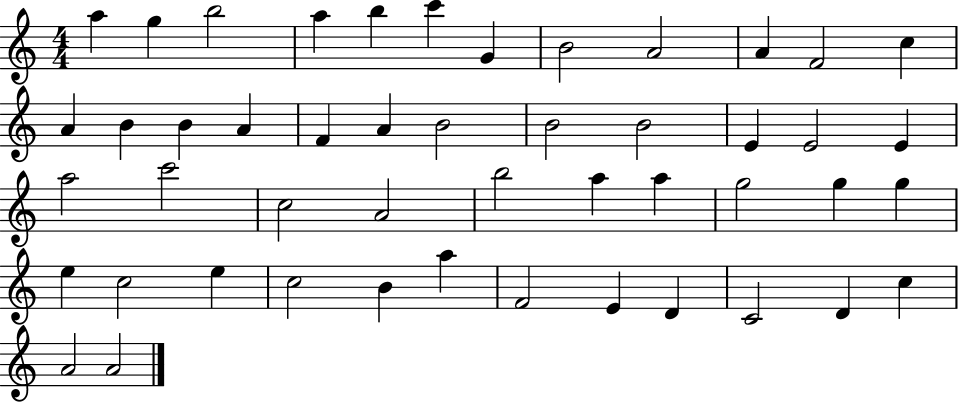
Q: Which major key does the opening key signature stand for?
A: C major